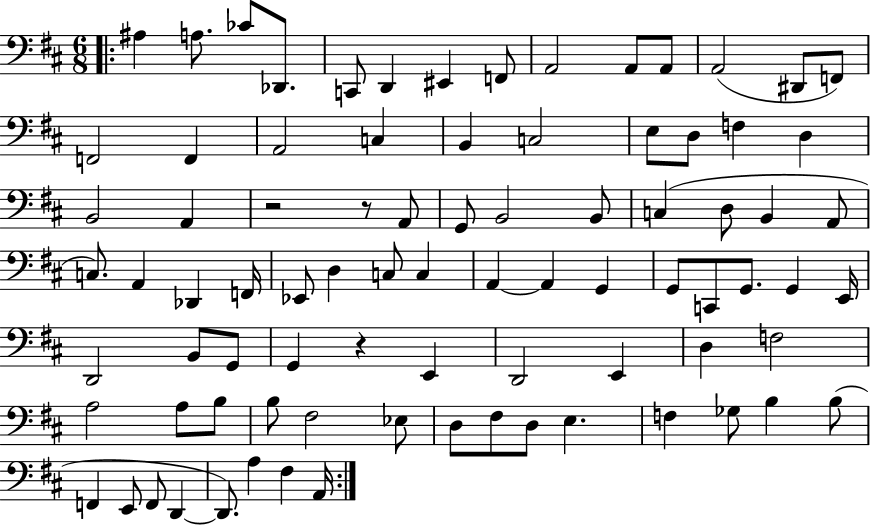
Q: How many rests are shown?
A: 3